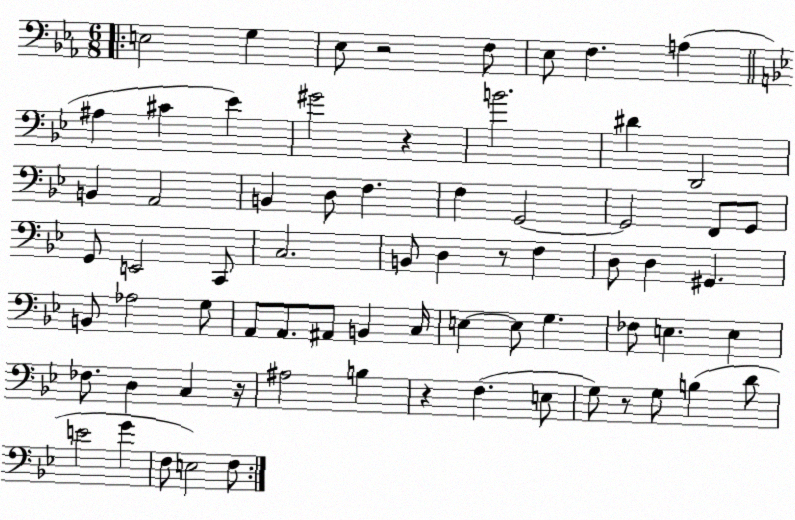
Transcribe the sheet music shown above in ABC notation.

X:1
T:
M:6/8
L:1/8
K:Eb clef=bass
|: =E,4 G,2 | E, z4 F, | E, F,3 (=A,2 ||
K:Bb clef=bass
^A,2 ^C2 E2) | ^G4 z2 | =B6 | ^D2 =D,,4 |
=B,,2 A,,4 | =B,,2 D, F,3 | F,2 G,,4- | G,,4 F,, G,, |
G,, =E,,4 C,, | C,6 | =B,, D,2 z F,2 | D, D,2 ^G,,3 |
=B,, _A,4 G, | A,, A,,3/2 ^A,, =B,,2 C,/2 | =E,2- =E, G,3 | _F, =E,3 =E,2 |
_F,3/2 D,2 C,2 z/2 | ^A,4 =B,2 | z2 (F,3 =E, | G,) z G, (=B,2 D |
=E4 G2 | F, =E,4) F, :|